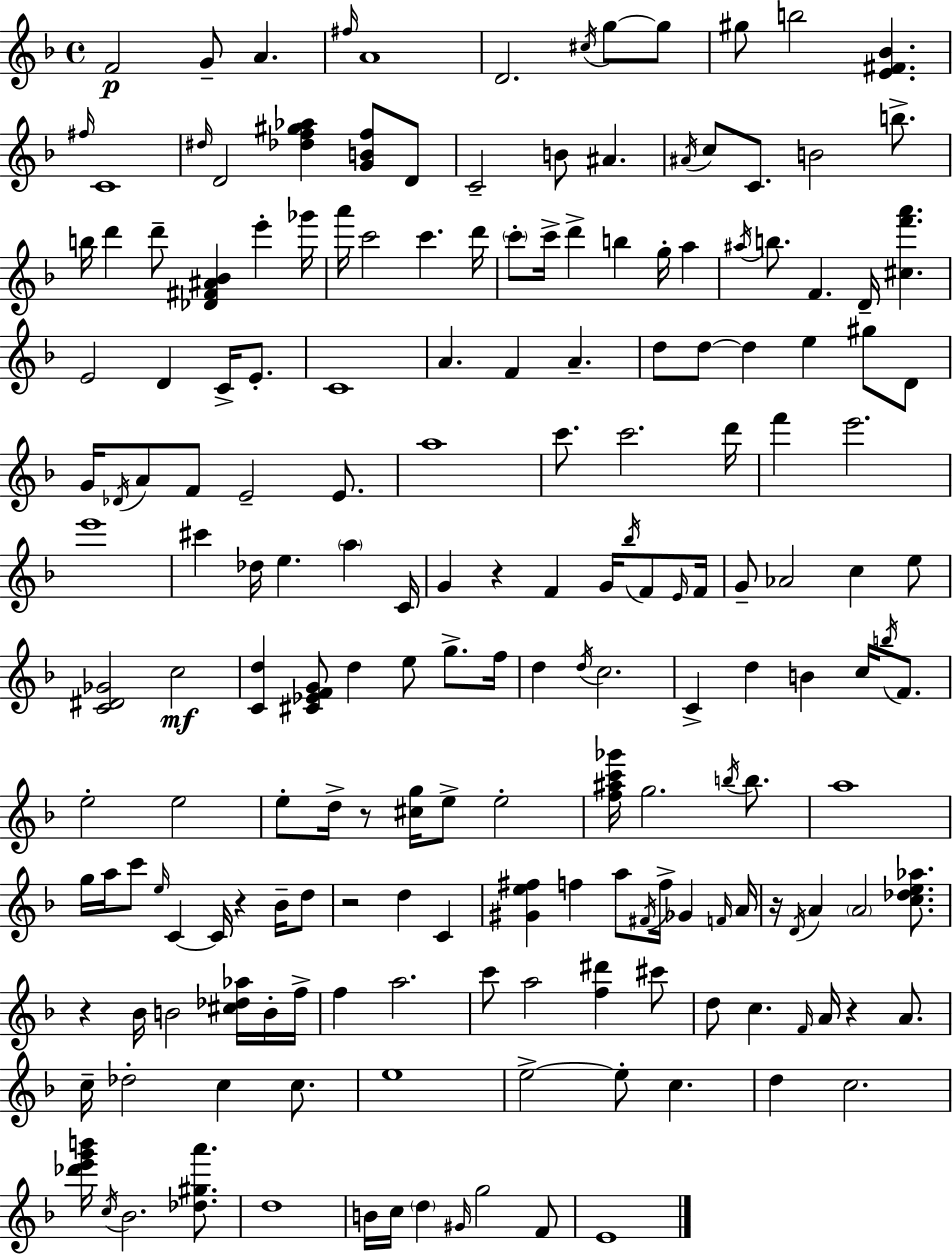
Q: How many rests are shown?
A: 7